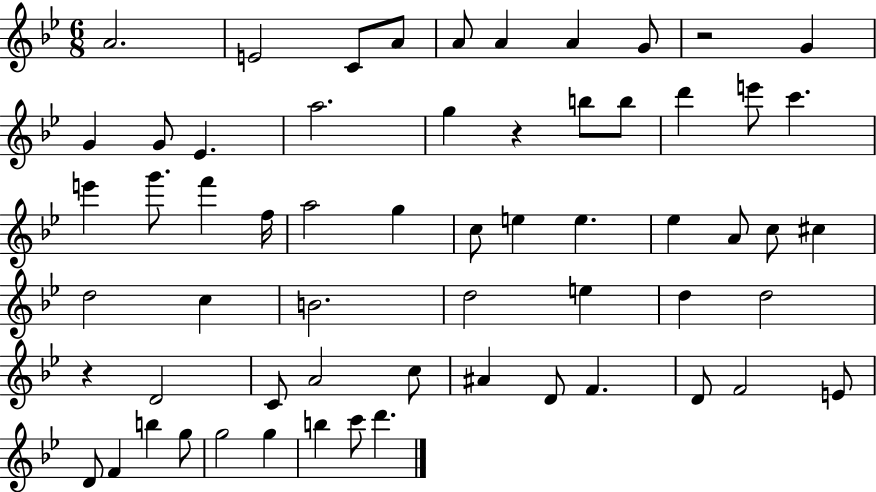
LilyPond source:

{
  \clef treble
  \numericTimeSignature
  \time 6/8
  \key bes \major
  a'2. | e'2 c'8 a'8 | a'8 a'4 a'4 g'8 | r2 g'4 | \break g'4 g'8 ees'4. | a''2. | g''4 r4 b''8 b''8 | d'''4 e'''8 c'''4. | \break e'''4 g'''8. f'''4 f''16 | a''2 g''4 | c''8 e''4 e''4. | ees''4 a'8 c''8 cis''4 | \break d''2 c''4 | b'2. | d''2 e''4 | d''4 d''2 | \break r4 d'2 | c'8 a'2 c''8 | ais'4 d'8 f'4. | d'8 f'2 e'8 | \break d'8 f'4 b''4 g''8 | g''2 g''4 | b''4 c'''8 d'''4. | \bar "|."
}